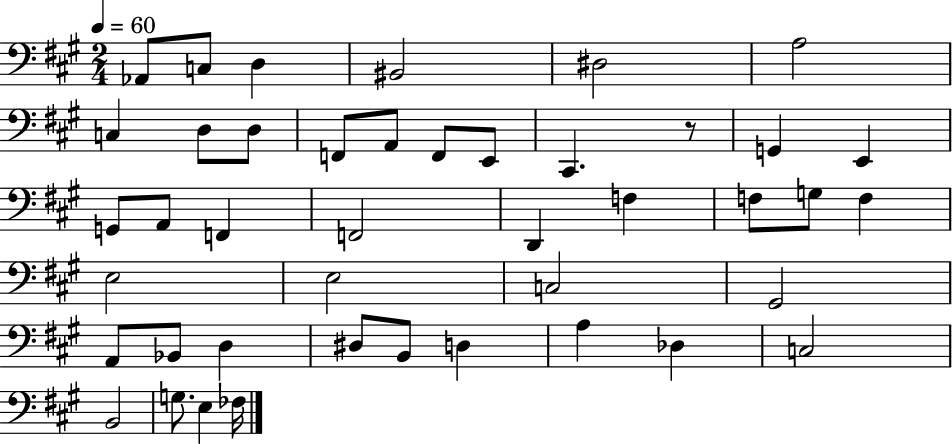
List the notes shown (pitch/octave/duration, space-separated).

Ab2/e C3/e D3/q B#2/h D#3/h A3/h C3/q D3/e D3/e F2/e A2/e F2/e E2/e C#2/q. R/e G2/q E2/q G2/e A2/e F2/q F2/h D2/q F3/q F3/e G3/e F3/q E3/h E3/h C3/h G#2/h A2/e Bb2/e D3/q D#3/e B2/e D3/q A3/q Db3/q C3/h B2/h G3/e. E3/q Fb3/s